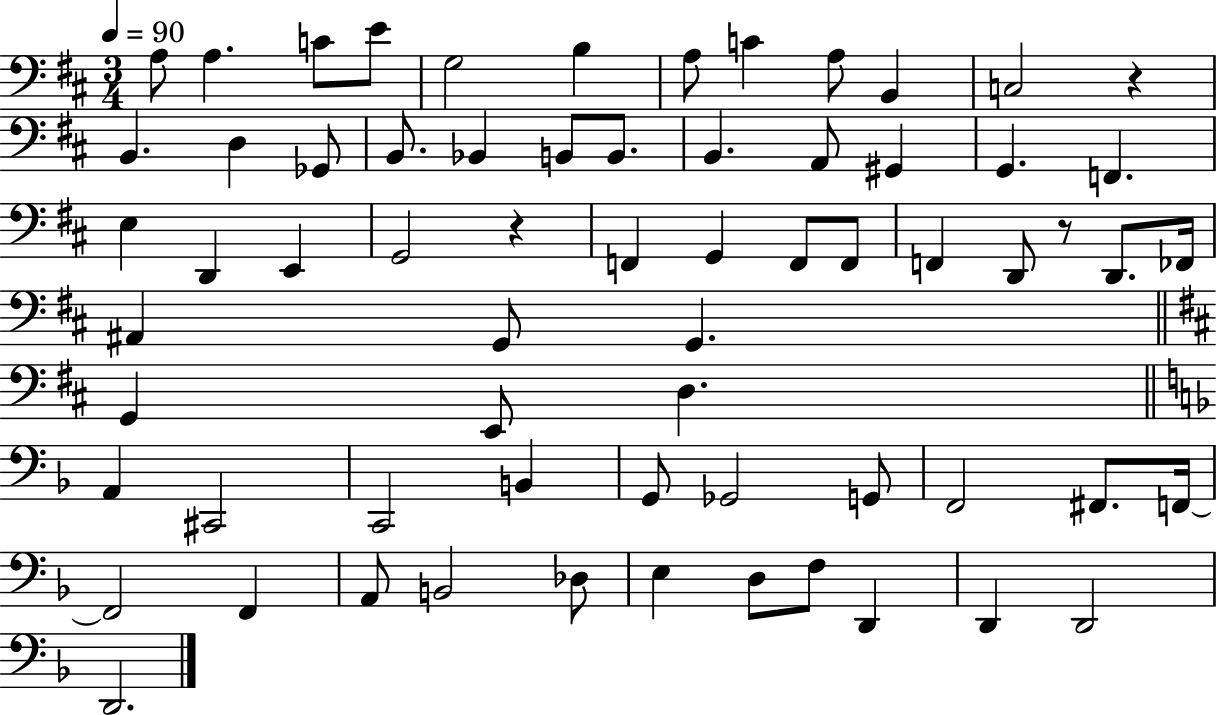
A3/e A3/q. C4/e E4/e G3/h B3/q A3/e C4/q A3/e B2/q C3/h R/q B2/q. D3/q Gb2/e B2/e. Bb2/q B2/e B2/e. B2/q. A2/e G#2/q G2/q. F2/q. E3/q D2/q E2/q G2/h R/q F2/q G2/q F2/e F2/e F2/q D2/e R/e D2/e. Fb2/s A#2/q G2/e G2/q. G2/q E2/e D3/q. A2/q C#2/h C2/h B2/q G2/e Gb2/h G2/e F2/h F#2/e. F2/s F2/h F2/q A2/e B2/h Db3/e E3/q D3/e F3/e D2/q D2/q D2/h D2/h.